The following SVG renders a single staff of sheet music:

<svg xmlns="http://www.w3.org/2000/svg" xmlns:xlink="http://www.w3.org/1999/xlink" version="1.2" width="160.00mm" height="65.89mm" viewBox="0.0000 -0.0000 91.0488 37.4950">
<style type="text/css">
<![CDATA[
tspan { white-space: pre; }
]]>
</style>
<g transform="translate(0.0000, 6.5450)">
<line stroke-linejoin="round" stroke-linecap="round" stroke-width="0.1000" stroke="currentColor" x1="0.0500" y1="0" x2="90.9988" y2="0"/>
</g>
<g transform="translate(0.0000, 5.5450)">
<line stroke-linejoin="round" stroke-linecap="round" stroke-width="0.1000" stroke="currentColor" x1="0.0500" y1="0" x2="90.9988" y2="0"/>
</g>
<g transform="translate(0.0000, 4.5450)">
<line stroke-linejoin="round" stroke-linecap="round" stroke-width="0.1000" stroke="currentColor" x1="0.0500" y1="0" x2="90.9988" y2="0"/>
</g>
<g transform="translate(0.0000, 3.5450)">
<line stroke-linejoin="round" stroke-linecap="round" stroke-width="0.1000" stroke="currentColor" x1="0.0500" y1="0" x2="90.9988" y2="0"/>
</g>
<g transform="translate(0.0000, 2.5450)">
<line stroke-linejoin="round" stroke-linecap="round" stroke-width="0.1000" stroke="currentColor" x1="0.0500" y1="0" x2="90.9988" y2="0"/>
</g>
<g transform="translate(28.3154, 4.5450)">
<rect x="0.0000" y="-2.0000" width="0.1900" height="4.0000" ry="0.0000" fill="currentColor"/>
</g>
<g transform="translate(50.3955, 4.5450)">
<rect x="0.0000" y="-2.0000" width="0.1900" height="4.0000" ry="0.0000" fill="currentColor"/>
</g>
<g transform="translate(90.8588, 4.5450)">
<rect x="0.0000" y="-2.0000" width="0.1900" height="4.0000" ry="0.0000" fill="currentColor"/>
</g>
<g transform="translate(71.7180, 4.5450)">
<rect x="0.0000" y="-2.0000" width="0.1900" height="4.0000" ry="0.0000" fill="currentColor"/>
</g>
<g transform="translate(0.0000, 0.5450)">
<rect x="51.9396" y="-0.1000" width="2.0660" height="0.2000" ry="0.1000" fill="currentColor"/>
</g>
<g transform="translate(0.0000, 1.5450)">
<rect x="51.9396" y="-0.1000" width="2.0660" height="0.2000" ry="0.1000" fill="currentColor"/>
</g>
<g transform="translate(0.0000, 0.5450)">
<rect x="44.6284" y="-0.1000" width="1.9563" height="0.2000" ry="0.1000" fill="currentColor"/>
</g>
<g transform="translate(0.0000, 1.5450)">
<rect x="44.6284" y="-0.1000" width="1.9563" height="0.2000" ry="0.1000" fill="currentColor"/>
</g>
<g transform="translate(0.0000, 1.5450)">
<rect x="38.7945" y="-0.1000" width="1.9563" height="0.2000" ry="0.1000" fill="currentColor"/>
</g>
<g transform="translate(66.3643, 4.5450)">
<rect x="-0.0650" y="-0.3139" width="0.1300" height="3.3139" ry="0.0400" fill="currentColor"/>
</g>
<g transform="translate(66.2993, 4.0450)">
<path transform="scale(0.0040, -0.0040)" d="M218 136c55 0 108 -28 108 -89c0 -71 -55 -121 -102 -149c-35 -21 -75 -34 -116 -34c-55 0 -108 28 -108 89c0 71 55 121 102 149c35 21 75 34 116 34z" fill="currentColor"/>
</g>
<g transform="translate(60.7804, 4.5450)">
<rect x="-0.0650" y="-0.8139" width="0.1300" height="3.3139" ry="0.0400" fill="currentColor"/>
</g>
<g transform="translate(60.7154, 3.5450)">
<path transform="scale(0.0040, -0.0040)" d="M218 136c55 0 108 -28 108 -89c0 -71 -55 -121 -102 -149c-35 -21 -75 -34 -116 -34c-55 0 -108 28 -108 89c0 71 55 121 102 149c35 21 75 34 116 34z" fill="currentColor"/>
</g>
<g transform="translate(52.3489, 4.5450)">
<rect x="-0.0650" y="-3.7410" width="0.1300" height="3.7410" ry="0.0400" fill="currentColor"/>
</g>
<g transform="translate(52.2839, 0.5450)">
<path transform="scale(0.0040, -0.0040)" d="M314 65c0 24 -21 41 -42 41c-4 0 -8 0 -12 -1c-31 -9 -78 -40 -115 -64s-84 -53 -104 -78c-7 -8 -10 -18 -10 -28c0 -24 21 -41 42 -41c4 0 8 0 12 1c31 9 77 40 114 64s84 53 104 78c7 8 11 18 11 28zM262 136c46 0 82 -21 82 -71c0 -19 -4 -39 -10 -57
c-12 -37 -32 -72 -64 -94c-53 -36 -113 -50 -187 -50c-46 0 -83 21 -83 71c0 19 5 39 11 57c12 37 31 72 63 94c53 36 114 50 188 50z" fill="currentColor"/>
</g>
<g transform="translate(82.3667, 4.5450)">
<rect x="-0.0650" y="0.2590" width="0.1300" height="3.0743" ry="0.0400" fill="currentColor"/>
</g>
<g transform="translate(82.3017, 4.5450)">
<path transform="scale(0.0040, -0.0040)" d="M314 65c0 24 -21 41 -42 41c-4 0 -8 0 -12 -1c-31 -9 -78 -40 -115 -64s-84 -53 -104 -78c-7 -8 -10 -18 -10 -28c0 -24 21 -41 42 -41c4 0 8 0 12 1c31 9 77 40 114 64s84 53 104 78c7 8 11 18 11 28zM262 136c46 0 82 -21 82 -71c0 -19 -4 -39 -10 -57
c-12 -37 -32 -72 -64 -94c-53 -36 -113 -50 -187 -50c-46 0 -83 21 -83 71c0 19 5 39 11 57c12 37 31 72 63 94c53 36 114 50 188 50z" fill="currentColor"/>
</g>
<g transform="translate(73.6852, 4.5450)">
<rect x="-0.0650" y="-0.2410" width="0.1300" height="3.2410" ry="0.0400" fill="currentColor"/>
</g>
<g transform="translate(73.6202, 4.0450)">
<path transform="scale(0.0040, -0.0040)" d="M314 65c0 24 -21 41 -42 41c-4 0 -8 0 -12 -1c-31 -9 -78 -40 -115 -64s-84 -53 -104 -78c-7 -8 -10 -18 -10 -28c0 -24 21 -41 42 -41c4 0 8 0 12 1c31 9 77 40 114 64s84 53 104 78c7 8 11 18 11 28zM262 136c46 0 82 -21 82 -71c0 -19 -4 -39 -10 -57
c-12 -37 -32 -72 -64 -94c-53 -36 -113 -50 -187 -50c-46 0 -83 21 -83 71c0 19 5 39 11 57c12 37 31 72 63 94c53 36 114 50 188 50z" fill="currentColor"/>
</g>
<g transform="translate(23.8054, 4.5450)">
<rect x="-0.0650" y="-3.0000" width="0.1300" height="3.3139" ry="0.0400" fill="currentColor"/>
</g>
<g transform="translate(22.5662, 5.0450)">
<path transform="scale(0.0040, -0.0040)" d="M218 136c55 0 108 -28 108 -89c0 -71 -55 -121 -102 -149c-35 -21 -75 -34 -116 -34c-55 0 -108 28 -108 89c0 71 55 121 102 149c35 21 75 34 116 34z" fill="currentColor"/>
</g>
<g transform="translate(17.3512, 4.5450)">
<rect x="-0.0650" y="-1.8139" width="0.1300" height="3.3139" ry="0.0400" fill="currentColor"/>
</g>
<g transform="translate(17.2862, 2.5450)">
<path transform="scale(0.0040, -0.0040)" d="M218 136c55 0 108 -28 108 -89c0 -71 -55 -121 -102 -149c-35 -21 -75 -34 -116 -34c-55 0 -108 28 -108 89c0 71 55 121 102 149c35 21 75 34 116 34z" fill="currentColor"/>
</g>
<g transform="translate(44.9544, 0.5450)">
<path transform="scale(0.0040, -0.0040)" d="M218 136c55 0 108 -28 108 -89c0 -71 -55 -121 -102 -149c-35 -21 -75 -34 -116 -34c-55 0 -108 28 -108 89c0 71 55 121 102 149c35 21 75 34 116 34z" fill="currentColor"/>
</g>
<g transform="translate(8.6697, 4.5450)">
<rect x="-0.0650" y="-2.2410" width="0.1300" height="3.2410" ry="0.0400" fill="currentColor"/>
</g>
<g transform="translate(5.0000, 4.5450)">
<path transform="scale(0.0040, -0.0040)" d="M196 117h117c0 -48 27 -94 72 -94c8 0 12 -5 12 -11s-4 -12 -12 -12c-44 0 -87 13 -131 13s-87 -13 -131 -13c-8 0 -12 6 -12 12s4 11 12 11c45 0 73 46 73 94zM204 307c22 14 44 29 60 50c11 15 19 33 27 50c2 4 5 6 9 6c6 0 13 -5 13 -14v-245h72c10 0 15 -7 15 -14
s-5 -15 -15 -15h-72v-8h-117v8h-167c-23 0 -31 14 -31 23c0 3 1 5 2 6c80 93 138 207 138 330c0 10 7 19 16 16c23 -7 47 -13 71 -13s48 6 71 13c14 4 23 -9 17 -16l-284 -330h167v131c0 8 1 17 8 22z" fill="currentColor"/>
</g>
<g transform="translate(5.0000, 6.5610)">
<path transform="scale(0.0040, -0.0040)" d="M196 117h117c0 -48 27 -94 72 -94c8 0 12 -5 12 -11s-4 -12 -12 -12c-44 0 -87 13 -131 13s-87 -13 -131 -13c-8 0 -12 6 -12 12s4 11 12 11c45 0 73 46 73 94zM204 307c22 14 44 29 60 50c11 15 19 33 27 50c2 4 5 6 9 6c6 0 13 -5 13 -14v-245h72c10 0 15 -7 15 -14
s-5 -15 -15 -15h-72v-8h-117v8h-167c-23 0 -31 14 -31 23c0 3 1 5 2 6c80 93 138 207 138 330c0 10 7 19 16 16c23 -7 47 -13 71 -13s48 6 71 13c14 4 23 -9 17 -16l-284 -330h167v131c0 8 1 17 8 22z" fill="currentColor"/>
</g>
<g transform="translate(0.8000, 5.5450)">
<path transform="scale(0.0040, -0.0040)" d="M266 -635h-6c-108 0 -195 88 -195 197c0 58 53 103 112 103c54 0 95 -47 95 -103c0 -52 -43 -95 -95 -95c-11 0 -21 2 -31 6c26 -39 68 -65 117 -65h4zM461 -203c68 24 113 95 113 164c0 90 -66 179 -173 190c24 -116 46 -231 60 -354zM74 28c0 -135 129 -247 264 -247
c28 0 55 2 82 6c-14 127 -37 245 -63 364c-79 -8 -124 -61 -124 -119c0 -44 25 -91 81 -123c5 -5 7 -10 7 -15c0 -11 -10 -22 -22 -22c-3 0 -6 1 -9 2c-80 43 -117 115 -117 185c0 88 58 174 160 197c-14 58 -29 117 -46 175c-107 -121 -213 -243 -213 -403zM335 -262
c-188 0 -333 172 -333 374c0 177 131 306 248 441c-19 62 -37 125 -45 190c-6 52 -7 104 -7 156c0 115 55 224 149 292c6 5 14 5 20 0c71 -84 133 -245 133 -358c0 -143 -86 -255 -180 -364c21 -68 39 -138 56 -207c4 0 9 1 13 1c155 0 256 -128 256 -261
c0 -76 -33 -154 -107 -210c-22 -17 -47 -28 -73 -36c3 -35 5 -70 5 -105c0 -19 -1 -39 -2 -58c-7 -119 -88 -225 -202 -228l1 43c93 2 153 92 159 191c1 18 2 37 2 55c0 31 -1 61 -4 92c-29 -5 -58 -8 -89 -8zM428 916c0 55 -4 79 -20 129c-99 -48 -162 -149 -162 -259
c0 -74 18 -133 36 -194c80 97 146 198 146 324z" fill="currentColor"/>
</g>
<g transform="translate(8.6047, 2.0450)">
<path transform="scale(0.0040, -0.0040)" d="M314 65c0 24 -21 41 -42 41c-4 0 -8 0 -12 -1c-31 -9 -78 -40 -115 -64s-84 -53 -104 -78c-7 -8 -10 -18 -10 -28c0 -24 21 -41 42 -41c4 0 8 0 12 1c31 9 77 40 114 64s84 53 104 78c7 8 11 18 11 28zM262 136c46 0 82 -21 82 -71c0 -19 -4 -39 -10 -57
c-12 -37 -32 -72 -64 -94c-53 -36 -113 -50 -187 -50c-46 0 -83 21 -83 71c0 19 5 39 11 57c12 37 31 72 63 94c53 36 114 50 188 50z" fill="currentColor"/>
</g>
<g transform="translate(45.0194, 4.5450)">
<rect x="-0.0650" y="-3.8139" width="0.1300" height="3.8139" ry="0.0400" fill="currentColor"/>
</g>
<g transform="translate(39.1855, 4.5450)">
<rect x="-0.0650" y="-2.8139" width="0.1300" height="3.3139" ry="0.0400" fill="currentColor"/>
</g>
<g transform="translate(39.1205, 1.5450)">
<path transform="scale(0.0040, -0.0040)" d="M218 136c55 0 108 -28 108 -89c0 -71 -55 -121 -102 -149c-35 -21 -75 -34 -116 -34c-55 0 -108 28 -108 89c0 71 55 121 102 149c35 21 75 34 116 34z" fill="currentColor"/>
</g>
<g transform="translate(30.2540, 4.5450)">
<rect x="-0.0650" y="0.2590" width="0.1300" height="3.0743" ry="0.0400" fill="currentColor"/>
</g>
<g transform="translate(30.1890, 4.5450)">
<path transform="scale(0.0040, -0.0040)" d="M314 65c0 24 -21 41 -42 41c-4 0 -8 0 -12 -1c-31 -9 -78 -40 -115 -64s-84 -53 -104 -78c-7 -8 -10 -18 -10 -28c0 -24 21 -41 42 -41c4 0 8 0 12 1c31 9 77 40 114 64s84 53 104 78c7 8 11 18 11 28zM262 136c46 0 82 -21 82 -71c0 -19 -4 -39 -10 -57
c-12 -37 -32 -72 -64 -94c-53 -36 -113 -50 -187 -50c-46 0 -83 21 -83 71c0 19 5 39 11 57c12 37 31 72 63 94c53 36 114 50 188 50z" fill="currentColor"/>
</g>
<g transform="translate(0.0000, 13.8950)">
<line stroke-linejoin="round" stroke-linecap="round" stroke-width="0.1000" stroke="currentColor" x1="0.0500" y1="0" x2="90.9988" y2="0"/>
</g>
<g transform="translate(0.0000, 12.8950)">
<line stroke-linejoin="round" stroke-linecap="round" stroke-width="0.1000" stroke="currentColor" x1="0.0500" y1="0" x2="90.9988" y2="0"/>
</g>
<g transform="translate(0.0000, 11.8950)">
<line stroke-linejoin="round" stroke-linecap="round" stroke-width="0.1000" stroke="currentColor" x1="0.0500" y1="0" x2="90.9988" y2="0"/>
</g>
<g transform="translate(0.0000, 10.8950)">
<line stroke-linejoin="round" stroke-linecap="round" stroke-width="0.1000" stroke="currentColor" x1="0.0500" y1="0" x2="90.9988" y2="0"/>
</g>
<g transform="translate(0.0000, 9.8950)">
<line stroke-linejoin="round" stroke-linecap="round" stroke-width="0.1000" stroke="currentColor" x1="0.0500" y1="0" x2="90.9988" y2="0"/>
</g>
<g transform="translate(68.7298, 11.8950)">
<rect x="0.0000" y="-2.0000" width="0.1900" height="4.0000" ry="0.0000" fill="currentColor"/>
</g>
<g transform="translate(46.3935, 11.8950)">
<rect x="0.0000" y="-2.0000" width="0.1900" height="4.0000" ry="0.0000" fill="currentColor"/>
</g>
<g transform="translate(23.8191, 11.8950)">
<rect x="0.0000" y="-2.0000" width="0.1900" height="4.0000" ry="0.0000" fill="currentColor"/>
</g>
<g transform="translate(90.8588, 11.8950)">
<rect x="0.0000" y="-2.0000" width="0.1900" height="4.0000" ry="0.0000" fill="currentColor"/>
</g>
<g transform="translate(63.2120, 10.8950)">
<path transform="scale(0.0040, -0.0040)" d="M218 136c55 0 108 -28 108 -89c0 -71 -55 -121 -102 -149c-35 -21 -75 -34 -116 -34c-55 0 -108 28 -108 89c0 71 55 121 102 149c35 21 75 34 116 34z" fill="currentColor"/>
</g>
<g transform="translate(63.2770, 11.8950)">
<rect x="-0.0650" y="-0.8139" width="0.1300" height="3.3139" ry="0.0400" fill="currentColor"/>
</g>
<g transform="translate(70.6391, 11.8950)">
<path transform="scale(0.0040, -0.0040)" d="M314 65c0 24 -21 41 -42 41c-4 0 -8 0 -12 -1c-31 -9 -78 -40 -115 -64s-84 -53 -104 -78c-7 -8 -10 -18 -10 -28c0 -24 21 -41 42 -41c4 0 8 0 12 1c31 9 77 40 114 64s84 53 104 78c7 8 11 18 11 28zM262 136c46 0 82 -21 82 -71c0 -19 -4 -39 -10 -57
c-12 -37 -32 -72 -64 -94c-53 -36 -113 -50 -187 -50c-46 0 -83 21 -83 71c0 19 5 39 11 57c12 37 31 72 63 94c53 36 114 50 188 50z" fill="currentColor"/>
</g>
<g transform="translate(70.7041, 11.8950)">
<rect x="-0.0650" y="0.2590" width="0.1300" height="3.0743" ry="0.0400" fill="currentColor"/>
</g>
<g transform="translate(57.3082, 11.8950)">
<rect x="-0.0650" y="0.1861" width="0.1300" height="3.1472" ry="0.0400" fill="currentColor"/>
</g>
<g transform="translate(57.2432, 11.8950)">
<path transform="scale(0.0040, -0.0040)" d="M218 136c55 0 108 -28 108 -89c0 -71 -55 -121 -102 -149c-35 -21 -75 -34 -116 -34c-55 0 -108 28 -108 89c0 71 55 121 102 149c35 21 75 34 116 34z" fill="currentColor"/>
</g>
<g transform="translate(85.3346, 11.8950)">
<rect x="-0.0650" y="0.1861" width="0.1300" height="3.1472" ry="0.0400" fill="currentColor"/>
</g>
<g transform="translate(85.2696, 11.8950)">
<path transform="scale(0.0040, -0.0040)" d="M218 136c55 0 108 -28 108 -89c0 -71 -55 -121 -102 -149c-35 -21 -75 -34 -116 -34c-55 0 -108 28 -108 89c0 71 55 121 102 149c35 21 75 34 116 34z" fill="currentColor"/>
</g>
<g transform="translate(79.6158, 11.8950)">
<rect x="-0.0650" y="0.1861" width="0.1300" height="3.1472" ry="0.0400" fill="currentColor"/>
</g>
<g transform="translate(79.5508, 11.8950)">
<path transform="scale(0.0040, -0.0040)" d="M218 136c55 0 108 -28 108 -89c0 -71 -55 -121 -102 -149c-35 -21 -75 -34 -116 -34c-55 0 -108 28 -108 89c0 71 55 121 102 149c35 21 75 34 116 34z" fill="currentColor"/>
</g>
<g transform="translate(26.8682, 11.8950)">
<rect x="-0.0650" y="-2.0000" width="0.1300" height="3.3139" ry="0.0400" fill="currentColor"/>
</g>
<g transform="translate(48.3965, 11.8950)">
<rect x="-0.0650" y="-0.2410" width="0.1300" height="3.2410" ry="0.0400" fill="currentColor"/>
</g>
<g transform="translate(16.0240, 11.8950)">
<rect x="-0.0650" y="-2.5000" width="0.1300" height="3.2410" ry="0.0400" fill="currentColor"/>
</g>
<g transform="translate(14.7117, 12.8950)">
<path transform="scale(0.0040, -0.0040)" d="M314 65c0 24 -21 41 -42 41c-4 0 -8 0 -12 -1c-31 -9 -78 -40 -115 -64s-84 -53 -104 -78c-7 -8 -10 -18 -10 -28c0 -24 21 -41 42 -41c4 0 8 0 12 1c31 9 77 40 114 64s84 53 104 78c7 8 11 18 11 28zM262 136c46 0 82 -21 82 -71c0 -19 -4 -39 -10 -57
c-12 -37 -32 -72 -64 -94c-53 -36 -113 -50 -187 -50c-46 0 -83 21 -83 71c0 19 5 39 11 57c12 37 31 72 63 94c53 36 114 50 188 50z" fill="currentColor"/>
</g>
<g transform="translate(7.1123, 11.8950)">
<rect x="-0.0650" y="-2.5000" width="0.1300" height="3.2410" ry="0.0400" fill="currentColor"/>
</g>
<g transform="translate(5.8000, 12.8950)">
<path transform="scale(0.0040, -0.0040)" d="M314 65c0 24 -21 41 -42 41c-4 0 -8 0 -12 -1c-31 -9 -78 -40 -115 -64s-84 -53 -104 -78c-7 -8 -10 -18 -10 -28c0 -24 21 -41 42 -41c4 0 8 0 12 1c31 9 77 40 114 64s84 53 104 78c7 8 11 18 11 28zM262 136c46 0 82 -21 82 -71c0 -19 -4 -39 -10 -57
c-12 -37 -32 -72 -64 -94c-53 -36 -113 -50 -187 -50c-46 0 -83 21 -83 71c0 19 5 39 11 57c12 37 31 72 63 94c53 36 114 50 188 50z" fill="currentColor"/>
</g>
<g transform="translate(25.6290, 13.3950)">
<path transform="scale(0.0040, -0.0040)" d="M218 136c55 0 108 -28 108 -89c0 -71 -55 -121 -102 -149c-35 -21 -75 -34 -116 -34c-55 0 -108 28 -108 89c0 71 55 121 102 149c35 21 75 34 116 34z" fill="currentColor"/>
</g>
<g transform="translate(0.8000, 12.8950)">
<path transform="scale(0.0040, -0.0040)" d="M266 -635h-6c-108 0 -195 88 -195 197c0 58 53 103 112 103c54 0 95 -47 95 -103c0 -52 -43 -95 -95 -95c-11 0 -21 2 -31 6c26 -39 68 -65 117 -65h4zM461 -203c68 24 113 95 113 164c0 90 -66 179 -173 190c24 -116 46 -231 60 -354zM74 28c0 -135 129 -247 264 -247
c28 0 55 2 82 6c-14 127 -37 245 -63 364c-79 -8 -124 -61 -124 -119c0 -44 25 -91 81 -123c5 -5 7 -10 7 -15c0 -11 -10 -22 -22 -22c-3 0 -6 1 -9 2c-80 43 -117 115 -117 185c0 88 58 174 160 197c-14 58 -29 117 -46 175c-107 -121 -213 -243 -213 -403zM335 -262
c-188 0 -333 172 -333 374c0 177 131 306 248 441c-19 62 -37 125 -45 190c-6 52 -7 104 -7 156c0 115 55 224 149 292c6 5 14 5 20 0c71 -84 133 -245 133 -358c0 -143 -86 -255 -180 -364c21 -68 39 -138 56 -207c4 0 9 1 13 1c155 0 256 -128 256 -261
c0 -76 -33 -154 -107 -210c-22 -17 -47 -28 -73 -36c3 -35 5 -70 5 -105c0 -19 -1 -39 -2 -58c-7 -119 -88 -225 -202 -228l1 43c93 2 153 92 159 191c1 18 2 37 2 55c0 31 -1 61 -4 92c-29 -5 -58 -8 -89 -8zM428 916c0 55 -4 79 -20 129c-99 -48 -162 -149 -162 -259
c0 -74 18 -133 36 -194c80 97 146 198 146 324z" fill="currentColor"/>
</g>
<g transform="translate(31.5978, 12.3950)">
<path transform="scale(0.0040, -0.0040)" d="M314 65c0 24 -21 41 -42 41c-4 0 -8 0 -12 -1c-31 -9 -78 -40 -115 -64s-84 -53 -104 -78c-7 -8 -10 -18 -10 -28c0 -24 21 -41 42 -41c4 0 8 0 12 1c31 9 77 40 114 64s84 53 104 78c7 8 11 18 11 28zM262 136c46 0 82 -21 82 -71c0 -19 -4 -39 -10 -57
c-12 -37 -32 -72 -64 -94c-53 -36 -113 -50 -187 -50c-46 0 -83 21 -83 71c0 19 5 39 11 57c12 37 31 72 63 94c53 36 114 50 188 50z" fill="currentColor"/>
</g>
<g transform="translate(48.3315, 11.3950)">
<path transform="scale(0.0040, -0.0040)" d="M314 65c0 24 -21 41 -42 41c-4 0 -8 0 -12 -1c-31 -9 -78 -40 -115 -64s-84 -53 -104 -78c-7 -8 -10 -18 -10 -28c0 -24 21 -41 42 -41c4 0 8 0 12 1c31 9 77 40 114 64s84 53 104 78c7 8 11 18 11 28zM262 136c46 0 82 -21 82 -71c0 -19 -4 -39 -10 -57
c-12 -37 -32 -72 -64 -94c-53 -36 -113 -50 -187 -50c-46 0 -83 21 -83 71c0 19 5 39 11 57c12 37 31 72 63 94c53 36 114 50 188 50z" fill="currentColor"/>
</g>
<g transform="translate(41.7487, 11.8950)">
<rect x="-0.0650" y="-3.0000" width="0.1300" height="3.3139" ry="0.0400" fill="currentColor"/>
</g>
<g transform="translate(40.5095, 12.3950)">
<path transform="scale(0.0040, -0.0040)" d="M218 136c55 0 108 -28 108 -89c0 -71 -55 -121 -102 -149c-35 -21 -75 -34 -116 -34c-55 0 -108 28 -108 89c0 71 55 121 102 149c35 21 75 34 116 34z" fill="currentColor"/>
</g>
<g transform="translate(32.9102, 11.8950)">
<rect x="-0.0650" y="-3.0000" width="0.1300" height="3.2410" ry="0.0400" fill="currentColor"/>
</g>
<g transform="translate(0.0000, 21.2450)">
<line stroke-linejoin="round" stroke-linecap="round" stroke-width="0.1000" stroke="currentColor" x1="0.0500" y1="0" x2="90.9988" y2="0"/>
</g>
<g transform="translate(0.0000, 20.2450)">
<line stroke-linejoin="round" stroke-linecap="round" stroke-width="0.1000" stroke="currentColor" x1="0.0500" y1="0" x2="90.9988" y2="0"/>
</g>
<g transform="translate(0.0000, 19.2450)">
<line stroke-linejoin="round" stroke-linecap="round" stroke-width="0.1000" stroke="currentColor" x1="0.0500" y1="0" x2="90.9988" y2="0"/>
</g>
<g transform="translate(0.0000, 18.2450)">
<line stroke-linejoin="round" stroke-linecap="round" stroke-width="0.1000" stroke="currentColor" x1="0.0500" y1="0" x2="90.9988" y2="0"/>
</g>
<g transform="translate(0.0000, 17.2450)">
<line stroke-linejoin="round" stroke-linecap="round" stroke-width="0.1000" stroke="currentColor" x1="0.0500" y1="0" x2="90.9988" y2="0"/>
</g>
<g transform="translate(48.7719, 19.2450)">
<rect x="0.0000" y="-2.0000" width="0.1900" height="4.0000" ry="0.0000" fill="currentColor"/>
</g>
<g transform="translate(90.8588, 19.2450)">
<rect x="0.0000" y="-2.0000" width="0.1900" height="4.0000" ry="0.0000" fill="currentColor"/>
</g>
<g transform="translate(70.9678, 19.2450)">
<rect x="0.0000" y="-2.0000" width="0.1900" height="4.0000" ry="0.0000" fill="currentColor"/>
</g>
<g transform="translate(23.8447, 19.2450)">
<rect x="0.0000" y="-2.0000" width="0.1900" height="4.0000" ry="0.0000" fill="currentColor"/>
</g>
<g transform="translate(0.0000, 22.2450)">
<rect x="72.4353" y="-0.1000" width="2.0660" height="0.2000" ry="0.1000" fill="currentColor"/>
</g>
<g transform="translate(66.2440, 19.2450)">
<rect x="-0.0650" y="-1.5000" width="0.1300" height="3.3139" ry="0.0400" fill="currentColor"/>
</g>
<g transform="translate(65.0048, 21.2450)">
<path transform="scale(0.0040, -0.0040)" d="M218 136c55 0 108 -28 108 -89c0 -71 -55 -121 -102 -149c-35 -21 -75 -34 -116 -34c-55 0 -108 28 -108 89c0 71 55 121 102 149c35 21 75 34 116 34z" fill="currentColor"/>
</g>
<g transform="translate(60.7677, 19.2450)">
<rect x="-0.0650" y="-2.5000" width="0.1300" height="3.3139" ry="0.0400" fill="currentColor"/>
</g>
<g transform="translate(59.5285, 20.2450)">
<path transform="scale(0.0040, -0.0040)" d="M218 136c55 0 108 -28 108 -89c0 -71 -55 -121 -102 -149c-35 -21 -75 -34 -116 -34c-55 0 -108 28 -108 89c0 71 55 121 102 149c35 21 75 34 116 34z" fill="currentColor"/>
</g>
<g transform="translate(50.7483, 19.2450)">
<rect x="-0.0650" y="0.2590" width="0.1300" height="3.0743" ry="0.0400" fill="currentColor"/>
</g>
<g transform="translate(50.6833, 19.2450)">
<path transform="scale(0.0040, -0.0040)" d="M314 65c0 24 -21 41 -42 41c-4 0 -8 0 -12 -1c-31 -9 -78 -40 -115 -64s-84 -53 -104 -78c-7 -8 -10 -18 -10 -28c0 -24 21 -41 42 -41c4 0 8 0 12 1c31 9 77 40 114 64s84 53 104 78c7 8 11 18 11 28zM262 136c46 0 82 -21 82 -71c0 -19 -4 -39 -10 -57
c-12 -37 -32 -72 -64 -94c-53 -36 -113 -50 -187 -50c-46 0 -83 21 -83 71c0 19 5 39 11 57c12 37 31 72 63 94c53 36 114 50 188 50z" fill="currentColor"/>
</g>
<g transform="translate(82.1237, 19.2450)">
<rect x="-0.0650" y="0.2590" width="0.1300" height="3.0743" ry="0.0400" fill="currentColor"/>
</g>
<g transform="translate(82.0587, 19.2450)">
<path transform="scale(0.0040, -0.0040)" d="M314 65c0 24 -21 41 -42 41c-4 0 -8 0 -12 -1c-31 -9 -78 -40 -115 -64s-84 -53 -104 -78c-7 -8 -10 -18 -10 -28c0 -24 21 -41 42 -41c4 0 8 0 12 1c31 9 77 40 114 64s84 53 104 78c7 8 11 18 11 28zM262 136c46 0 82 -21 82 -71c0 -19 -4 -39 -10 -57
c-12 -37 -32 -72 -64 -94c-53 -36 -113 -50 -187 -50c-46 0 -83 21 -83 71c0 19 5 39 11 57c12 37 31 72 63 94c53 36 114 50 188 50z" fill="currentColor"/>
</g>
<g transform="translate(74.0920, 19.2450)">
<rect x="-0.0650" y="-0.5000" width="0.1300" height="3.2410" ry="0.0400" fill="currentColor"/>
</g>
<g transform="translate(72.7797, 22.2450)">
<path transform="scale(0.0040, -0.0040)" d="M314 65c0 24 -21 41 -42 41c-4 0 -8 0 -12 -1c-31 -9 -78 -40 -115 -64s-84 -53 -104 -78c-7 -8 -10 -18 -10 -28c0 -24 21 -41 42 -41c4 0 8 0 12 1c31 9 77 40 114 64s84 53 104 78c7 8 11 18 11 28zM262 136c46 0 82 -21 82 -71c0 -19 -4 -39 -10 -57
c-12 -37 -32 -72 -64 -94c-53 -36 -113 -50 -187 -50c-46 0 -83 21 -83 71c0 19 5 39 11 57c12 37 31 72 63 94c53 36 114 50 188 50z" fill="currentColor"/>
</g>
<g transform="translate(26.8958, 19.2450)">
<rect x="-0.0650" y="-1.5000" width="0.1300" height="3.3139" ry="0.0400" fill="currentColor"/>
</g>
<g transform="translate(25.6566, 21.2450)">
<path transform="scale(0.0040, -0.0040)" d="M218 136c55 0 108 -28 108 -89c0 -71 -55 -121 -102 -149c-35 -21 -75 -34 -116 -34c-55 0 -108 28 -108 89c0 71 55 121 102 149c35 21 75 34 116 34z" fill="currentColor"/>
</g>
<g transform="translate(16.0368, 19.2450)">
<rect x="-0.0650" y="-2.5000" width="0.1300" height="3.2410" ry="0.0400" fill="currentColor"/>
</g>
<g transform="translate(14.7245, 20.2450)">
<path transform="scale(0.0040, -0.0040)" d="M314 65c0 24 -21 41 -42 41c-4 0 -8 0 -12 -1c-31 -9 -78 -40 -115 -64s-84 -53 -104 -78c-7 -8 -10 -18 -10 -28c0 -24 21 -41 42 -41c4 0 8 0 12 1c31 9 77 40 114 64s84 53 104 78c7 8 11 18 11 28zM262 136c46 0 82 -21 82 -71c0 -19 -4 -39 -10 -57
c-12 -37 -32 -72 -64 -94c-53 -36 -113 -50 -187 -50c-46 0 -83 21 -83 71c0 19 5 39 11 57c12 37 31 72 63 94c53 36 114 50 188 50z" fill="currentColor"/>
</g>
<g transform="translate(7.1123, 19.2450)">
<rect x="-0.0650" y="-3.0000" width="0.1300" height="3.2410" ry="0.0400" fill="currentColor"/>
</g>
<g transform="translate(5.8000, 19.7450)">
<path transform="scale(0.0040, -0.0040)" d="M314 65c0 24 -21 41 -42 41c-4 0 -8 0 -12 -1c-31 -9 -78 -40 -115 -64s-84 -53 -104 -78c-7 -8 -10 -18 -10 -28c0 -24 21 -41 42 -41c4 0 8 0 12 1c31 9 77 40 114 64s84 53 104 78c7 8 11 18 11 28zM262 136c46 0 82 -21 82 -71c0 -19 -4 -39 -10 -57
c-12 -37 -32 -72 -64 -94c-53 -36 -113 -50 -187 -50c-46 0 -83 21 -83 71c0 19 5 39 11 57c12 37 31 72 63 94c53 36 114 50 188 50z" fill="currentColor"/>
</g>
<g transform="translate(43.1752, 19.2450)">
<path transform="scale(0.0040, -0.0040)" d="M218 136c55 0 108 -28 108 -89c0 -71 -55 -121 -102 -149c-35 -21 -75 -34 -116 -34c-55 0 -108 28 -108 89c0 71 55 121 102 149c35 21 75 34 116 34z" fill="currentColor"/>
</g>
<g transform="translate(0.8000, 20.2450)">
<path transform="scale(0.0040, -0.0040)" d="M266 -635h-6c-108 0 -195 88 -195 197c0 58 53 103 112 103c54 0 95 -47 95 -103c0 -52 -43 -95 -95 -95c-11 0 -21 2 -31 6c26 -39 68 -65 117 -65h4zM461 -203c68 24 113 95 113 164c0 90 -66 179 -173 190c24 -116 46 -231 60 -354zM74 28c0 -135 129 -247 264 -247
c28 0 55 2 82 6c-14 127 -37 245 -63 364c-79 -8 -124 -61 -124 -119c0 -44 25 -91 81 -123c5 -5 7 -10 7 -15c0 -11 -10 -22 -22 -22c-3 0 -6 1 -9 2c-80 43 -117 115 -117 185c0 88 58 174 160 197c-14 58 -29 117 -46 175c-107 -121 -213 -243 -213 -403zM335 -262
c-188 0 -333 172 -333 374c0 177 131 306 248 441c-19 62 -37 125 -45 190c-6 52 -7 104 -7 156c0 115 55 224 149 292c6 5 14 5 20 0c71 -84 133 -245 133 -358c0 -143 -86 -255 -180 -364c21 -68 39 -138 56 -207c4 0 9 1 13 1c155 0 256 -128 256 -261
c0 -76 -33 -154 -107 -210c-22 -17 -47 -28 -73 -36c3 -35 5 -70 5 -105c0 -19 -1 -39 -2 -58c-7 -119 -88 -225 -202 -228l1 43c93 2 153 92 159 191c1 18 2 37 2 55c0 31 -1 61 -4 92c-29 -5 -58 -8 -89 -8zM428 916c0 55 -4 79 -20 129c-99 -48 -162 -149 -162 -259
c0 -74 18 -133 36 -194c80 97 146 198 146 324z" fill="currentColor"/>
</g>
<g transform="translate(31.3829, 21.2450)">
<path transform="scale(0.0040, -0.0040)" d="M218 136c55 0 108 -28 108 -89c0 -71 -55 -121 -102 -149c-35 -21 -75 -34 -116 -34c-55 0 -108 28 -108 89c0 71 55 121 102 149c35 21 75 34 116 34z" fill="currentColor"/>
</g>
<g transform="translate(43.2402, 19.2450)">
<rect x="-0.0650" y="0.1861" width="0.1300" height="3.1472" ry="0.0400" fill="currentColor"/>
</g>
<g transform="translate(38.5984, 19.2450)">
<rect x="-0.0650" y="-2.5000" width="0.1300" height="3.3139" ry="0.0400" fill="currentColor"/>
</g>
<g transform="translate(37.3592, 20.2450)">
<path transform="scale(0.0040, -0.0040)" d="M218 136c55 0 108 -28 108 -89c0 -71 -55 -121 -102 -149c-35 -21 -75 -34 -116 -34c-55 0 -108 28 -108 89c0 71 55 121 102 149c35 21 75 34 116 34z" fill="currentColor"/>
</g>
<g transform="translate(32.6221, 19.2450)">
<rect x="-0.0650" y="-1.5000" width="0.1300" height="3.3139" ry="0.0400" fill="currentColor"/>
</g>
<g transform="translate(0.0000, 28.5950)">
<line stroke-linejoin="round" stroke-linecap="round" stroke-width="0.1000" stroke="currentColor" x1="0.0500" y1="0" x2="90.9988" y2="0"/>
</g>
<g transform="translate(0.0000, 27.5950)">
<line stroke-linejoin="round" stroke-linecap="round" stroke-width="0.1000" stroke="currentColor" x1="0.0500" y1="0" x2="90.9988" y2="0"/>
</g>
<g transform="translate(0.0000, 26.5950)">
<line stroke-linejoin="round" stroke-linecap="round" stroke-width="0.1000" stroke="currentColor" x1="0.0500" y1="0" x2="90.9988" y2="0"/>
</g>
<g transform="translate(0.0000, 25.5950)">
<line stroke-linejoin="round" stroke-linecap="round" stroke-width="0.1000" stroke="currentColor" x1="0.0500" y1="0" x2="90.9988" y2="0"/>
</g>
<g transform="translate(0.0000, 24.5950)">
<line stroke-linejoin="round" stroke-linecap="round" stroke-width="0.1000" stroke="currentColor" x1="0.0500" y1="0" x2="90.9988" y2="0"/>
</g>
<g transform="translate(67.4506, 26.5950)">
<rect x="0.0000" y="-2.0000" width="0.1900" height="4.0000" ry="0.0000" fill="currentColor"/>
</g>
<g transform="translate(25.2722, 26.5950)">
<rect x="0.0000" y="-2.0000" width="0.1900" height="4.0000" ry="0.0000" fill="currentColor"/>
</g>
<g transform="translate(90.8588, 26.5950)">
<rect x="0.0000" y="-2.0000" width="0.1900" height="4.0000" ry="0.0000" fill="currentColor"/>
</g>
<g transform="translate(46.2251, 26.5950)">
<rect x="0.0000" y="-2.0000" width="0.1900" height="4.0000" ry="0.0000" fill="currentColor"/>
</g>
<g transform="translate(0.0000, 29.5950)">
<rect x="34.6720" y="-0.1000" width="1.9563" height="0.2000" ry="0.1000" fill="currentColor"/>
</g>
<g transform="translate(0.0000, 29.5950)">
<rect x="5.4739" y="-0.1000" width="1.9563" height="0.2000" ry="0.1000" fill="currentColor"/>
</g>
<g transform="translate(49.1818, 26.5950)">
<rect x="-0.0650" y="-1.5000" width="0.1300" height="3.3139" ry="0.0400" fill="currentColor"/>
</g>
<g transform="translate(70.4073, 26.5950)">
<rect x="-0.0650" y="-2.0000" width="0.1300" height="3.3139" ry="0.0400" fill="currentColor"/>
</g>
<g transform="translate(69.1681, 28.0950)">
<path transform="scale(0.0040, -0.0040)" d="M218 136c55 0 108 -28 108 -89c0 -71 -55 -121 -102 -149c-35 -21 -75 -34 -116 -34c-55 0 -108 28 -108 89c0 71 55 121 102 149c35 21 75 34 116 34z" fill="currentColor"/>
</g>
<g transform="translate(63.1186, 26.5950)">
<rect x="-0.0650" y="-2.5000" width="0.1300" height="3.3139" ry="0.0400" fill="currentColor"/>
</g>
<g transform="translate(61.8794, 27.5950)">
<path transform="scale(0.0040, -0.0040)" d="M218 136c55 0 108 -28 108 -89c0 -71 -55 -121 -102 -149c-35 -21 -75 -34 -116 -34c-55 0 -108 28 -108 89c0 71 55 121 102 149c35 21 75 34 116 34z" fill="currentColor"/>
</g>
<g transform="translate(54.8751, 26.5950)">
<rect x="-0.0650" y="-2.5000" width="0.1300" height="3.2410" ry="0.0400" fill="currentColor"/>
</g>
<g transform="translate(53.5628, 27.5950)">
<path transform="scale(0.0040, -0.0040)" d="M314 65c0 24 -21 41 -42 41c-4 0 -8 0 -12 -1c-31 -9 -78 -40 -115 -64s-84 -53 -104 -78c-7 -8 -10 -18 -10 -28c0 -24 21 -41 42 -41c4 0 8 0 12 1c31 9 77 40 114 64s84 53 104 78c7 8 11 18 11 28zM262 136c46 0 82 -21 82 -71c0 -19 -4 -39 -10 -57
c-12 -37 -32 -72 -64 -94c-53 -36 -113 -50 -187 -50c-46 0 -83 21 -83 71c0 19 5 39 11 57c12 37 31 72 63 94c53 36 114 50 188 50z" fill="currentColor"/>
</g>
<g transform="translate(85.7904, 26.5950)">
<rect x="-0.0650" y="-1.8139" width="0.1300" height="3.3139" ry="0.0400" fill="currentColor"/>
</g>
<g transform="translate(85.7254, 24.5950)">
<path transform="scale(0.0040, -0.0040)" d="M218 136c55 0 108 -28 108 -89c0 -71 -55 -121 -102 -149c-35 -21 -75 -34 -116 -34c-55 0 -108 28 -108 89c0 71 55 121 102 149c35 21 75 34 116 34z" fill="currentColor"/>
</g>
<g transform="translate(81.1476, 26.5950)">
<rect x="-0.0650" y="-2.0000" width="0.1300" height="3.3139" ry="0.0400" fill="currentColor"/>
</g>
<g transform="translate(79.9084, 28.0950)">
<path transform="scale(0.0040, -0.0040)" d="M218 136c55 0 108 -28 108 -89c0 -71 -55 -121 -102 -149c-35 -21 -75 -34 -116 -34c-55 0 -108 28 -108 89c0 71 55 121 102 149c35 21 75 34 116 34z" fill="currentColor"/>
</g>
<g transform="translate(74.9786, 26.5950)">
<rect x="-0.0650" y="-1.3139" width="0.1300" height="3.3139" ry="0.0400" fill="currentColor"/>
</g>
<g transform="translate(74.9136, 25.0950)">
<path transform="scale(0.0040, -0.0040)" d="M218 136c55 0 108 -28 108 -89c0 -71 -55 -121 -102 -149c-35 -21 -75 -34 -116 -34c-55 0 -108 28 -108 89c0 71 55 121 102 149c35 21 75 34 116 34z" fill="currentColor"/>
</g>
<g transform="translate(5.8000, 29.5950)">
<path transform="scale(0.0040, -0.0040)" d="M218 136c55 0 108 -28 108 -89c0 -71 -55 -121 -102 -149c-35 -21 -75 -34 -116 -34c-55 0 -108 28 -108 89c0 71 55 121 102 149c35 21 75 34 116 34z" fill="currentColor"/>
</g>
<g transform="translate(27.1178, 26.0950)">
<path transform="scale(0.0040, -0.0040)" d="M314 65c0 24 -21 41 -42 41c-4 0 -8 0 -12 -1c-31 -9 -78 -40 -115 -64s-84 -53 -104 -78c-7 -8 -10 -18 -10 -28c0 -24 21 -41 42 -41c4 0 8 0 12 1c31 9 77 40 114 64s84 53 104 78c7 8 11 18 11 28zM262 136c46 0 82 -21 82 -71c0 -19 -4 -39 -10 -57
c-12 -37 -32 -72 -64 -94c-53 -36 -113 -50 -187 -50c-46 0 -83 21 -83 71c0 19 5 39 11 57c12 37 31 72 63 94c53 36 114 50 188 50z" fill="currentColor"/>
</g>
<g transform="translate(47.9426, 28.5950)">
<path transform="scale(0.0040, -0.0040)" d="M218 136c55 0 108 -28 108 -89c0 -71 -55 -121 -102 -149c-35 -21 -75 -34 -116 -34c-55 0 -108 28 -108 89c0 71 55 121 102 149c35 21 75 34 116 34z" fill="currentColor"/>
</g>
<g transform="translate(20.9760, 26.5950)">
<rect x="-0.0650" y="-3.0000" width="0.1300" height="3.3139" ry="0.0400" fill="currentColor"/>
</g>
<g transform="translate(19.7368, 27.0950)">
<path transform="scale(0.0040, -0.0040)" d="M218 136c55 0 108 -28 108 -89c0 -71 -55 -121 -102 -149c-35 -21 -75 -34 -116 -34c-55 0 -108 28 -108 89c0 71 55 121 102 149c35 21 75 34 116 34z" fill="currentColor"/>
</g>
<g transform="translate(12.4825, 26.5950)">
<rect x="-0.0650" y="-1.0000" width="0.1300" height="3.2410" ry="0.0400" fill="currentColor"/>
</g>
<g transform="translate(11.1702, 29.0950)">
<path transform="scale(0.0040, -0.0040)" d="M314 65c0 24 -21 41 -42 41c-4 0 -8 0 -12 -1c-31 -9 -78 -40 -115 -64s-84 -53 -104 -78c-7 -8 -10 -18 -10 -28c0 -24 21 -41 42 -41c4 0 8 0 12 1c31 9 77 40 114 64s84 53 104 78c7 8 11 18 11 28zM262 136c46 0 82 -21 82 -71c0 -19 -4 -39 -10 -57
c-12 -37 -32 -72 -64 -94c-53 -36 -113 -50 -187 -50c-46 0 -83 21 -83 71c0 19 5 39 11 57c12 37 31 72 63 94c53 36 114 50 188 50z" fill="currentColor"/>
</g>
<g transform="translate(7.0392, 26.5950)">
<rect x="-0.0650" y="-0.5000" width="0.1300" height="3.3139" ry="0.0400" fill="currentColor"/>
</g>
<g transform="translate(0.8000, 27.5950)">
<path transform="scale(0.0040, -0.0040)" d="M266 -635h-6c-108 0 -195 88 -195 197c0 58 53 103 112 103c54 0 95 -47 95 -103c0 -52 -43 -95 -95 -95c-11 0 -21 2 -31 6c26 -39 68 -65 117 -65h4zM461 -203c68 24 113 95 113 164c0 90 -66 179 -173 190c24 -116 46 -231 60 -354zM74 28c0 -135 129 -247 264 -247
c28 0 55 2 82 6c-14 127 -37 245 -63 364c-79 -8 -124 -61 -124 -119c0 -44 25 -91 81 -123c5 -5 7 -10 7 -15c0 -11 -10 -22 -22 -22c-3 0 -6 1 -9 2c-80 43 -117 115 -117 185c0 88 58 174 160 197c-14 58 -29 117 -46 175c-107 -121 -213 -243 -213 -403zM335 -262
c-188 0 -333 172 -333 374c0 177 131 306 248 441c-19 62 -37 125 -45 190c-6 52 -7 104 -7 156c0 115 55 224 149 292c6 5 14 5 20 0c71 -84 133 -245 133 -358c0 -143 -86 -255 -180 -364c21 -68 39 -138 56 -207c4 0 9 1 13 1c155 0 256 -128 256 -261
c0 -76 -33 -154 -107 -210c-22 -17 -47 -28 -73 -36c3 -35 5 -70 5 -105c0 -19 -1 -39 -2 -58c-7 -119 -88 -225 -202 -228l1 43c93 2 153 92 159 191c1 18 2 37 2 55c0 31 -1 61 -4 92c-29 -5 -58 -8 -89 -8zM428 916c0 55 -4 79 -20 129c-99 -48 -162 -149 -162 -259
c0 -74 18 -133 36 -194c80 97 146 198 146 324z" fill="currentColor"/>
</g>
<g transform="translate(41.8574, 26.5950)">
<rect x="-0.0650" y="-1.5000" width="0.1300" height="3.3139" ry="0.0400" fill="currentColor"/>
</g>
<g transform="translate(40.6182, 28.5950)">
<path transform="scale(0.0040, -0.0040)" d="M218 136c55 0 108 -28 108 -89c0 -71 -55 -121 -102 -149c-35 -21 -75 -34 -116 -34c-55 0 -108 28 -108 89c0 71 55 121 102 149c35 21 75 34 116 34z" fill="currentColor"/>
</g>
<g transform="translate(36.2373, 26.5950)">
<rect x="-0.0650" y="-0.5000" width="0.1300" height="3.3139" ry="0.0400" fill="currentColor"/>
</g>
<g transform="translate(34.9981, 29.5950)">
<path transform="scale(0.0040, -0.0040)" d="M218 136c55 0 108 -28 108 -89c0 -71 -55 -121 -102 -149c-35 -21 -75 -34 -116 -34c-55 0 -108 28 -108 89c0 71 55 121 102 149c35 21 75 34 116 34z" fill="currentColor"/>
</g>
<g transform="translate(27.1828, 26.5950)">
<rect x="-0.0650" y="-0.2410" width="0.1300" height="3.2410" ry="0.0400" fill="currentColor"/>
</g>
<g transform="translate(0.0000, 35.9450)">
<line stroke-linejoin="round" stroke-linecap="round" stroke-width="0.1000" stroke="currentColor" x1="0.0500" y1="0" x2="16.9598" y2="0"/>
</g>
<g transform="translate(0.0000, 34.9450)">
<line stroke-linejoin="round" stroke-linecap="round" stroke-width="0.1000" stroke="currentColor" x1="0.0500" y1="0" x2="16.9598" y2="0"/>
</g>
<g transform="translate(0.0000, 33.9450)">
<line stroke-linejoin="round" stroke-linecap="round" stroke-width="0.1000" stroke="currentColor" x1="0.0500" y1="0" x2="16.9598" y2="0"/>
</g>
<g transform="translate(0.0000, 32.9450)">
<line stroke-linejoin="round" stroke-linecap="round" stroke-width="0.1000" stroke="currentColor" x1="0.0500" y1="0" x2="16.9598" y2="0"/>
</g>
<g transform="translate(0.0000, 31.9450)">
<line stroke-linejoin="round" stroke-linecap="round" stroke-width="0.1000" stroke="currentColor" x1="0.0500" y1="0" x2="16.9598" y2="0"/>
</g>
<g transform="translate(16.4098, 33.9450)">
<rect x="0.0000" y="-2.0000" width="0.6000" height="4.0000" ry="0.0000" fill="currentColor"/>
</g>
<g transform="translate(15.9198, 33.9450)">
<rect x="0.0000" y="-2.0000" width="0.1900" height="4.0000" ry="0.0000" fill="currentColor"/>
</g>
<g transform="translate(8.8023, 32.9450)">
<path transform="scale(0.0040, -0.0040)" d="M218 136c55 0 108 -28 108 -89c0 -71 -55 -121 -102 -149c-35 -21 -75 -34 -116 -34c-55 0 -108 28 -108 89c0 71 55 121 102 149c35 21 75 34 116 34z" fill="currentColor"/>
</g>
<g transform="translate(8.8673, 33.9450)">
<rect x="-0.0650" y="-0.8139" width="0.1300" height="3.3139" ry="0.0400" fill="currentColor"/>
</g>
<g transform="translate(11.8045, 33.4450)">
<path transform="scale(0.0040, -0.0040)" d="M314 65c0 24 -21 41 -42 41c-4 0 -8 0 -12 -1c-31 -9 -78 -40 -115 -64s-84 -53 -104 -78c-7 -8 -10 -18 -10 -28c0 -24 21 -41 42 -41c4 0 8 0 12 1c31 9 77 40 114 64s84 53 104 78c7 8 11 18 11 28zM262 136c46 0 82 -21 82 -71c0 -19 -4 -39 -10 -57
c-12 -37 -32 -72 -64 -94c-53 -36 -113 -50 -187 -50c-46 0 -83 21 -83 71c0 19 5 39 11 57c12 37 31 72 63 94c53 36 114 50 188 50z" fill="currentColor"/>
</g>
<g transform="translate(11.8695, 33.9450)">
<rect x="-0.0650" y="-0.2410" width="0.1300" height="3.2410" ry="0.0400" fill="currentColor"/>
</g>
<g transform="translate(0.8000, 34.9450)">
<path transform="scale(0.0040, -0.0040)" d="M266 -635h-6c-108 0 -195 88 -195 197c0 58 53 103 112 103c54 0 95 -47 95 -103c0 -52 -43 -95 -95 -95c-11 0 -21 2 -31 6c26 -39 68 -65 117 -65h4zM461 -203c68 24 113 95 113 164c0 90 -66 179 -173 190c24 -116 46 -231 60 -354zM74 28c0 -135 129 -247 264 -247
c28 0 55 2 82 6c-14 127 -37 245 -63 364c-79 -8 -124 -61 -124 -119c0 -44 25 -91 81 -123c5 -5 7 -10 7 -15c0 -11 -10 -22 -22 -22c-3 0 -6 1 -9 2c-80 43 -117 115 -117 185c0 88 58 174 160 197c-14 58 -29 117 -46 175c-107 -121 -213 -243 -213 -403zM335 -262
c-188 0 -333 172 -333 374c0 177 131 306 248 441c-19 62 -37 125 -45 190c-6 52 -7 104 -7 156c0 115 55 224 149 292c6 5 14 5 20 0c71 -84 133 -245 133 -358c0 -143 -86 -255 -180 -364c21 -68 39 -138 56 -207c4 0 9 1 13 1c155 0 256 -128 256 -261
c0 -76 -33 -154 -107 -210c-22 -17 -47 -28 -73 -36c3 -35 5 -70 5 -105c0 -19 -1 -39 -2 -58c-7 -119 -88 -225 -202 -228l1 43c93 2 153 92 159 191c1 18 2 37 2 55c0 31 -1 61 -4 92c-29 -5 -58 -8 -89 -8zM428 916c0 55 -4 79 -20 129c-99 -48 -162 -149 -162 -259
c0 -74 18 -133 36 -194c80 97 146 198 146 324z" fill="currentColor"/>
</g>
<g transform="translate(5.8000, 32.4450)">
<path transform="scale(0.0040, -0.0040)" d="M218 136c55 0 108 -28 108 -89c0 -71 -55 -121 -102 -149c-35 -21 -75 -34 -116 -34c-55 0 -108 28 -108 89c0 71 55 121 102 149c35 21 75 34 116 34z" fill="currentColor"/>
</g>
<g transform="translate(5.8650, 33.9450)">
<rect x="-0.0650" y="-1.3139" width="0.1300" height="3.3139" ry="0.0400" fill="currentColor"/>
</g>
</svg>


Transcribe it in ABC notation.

X:1
T:
M:4/4
L:1/8
K:C
g4 f2 A2 | B4 a2 c'2 | c'4 d2 c2 | c4 B4 |
G4 G4 | F2 A4 A2 | c4 B2 d2 | B4 B2 B2 |
A4 G4 | E2 E2 G2 B2 | B4 G2 E2 | C4 B4 |
C2 D4 A2 | c4 C2 E2 | E2 G4 G2 | F2 e2 F2 f2 |
e2 d2 c4 |]